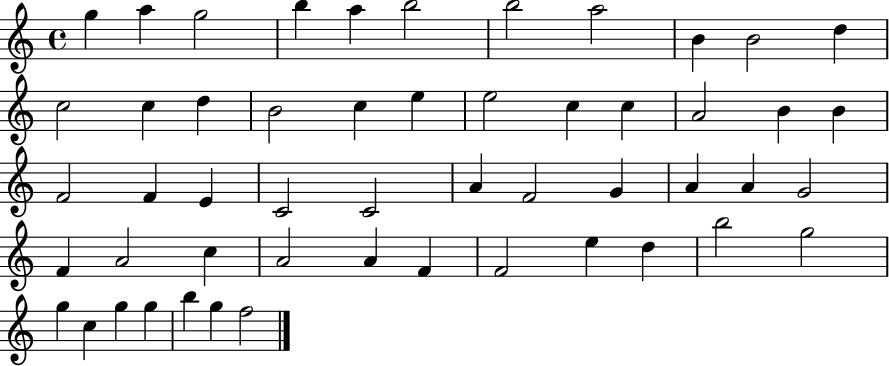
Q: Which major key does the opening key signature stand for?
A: C major